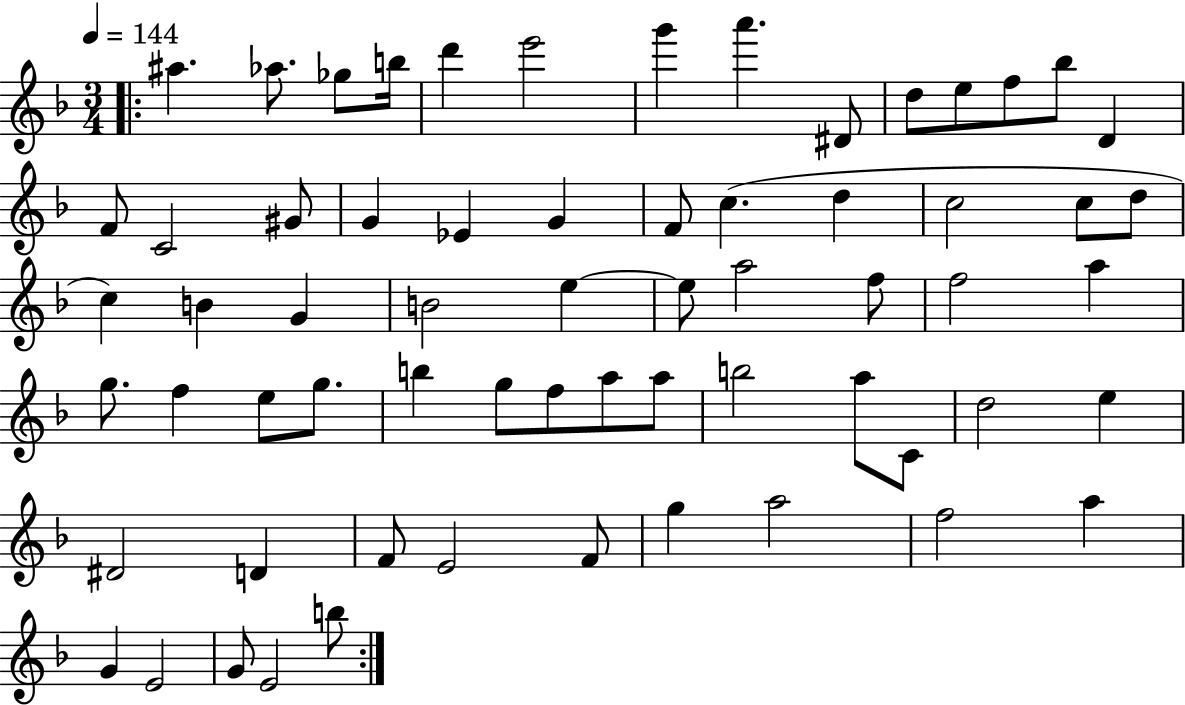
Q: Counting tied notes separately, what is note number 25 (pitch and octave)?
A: C5